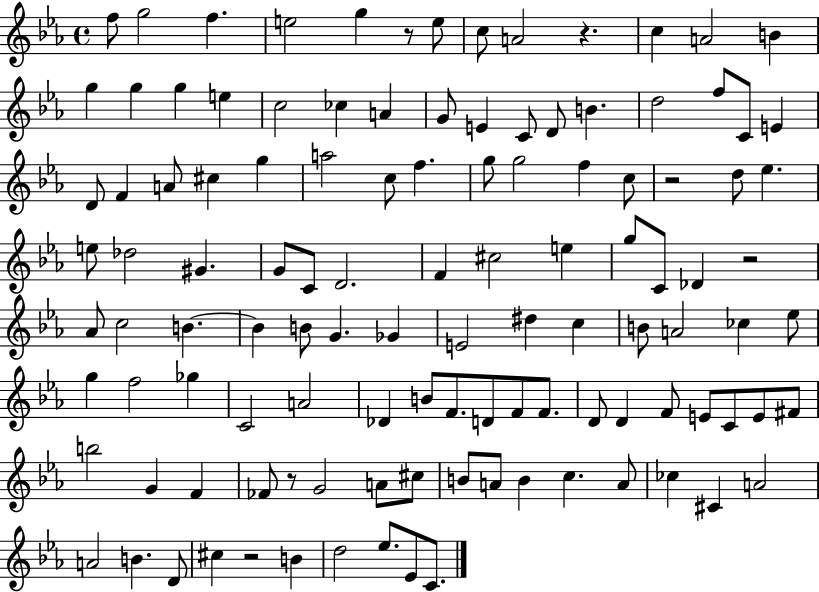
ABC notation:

X:1
T:
M:C
L:1/8
K:Eb
f g4 f3 | =e4 g2 z =e | c =A4 z3 | c2 =A4 =B2 |
g2 g2 g2 =e2 | c4 _c2 =A2 | G =E2 C D =B3 | d4 f C =E2 |
D F2 =A ^c2 g2 | =a4 c f3 | g g4 f2 c | z4 d e3 |
=e _d4 ^G3 | G C D6 | F2 ^c4 =e2 | g C _D2 z4 |
A c4 =B3- | =B2 =B G3 _G2 | =E4 ^d2 c2 | =B =A4 _c2 e |
g2 f4 _g2 | C4 =A4 | _D2 =B F3/2 =D F F3/2 | D D2 F =E C =E ^F |
=b4 G2 F2 | _F z G4 =A ^c | =B =A =B2 c3 =A | _c2 ^C2 =A4 |
=A4 =B3 D | ^c2 z4 =B2 | d4 e3/2 E C3/2 |]